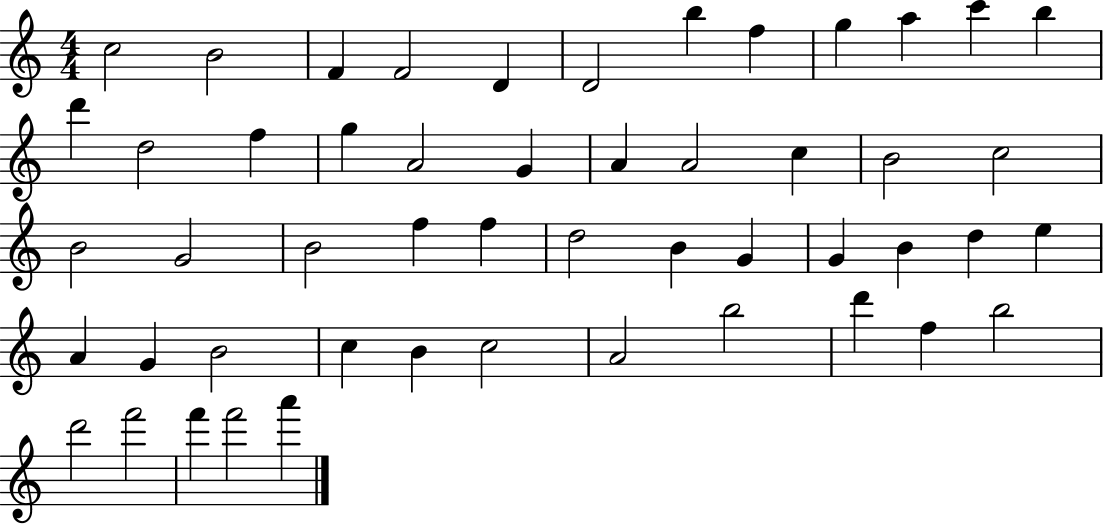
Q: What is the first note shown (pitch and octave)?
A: C5